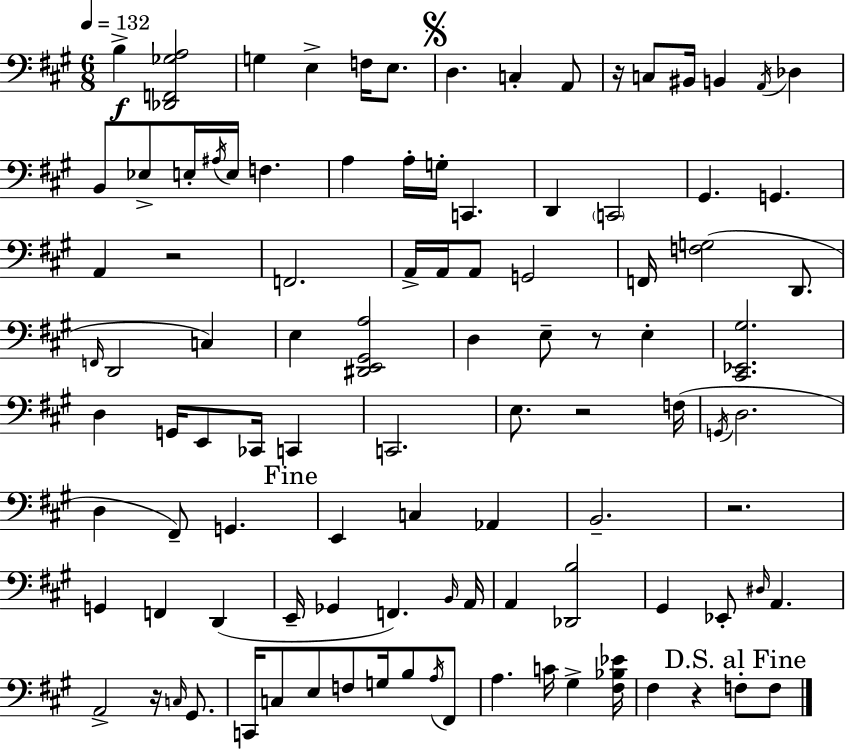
{
  \clef bass
  \numericTimeSignature
  \time 6/8
  \key a \major
  \tempo 4 = 132
  b4->\f <des, f, ges a>2 | g4 e4-> f16 e8. | \mark \markup { \musicglyph "scripts.segno" } d4. c4-. a,8 | r16 c8 bis,16 b,4 \acciaccatura { a,16 } des4 | \break b,8 ees8-> e16-. \acciaccatura { ais16 } e16 f4. | a4 a16-. g16-. c,4. | d,4 \parenthesize c,2 | gis,4. g,4. | \break a,4 r2 | f,2. | a,16-> a,16 a,8 g,2 | f,16 <f g>2( d,8. | \break \grace { f,16 } d,2 c4) | e4 <dis, e, gis, a>2 | d4 e8-- r8 e4-. | <cis, ees, gis>2. | \break d4 g,16 e,8 ces,16 c,4 | c,2. | e8. r2 f16( | \acciaccatura { g,16 } d2. | \break d4 fis,8--) g,4. | \once \override Score.RehearsalMark.break-visibility = #begin-of-line-invisible \once \override Score.RehearsalMark.self-alignment-X = #RIGHT \mark "Fine" e,4 c4 aes,4 | b,2.-- | r2. | \break g,4 f,4 d,4( | e,16-- ges,4 f,4.) \grace { b,16 } a,16 | a,4 <des, b>2 | gis,4 ees,8-. \grace { dis16 } a,4. | \break a,2-> r16 \grace { c16 } gis,8. | c,16 c8 e8 f8 g16 b8 \acciaccatura { a16 } fis,8 | a4. c'16 gis4-> <fis bes ees'>16 | fis4 r4 f8-. f8 | \break \once \override Score.RehearsalMark.break-visibility = #begin-of-line-invisible \once \override Score.RehearsalMark.self-alignment-X = #RIGHT \mark "D.S. al Fine" \bar "|."
}